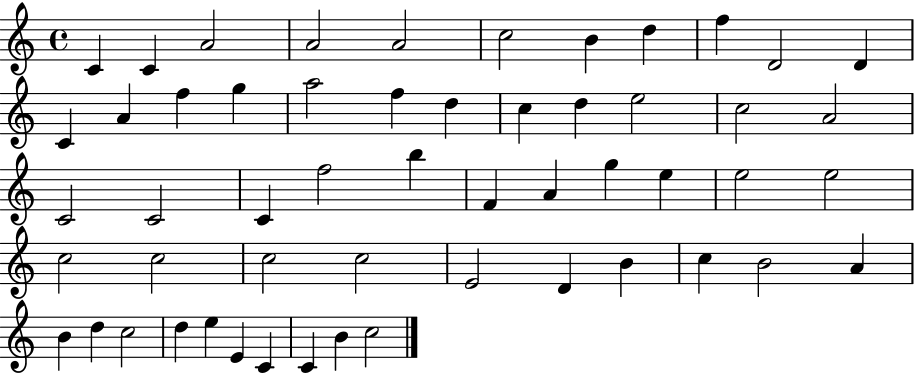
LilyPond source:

{
  \clef treble
  \time 4/4
  \defaultTimeSignature
  \key c \major
  c'4 c'4 a'2 | a'2 a'2 | c''2 b'4 d''4 | f''4 d'2 d'4 | \break c'4 a'4 f''4 g''4 | a''2 f''4 d''4 | c''4 d''4 e''2 | c''2 a'2 | \break c'2 c'2 | c'4 f''2 b''4 | f'4 a'4 g''4 e''4 | e''2 e''2 | \break c''2 c''2 | c''2 c''2 | e'2 d'4 b'4 | c''4 b'2 a'4 | \break b'4 d''4 c''2 | d''4 e''4 e'4 c'4 | c'4 b'4 c''2 | \bar "|."
}